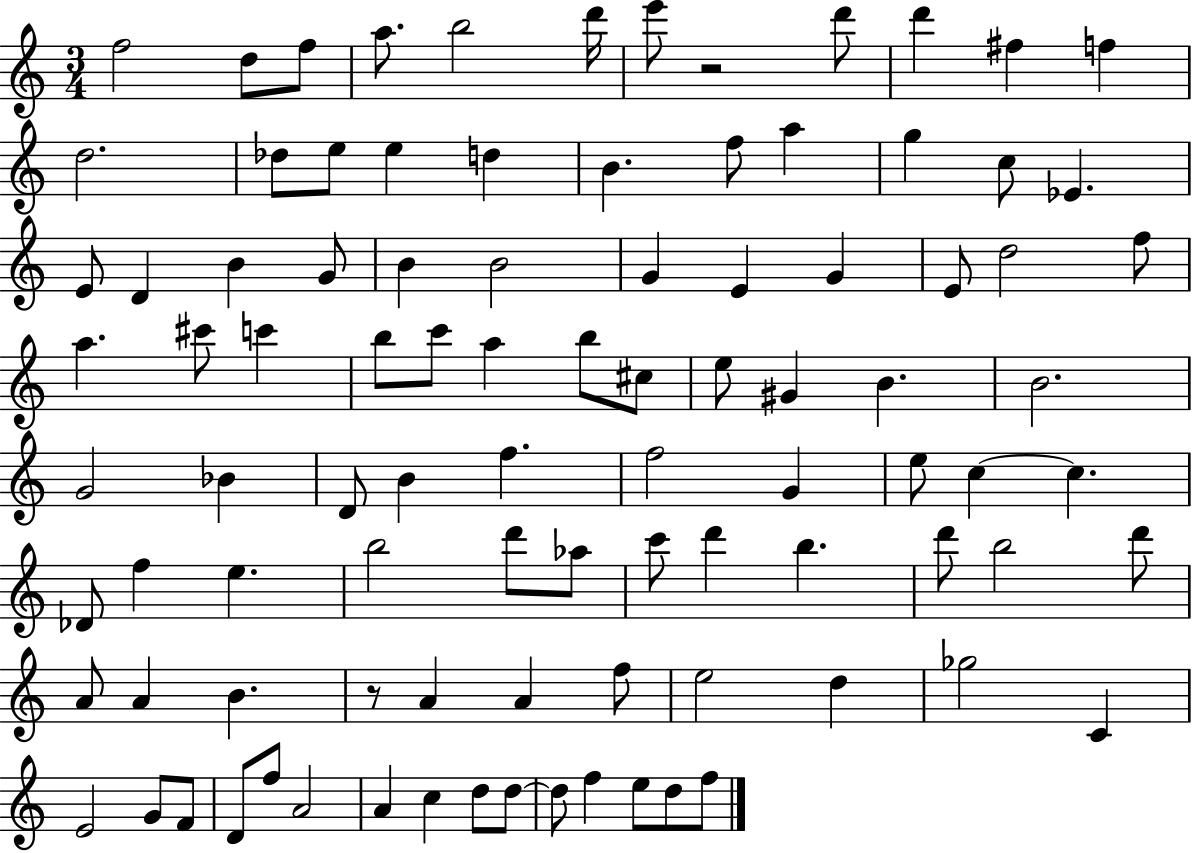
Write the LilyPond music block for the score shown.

{
  \clef treble
  \numericTimeSignature
  \time 3/4
  \key c \major
  f''2 d''8 f''8 | a''8. b''2 d'''16 | e'''8 r2 d'''8 | d'''4 fis''4 f''4 | \break d''2. | des''8 e''8 e''4 d''4 | b'4. f''8 a''4 | g''4 c''8 ees'4. | \break e'8 d'4 b'4 g'8 | b'4 b'2 | g'4 e'4 g'4 | e'8 d''2 f''8 | \break a''4. cis'''8 c'''4 | b''8 c'''8 a''4 b''8 cis''8 | e''8 gis'4 b'4. | b'2. | \break g'2 bes'4 | d'8 b'4 f''4. | f''2 g'4 | e''8 c''4~ c''4. | \break des'8 f''4 e''4. | b''2 d'''8 aes''8 | c'''8 d'''4 b''4. | d'''8 b''2 d'''8 | \break a'8 a'4 b'4. | r8 a'4 a'4 f''8 | e''2 d''4 | ges''2 c'4 | \break e'2 g'8 f'8 | d'8 f''8 a'2 | a'4 c''4 d''8 d''8~ | d''8 f''4 e''8 d''8 f''8 | \break \bar "|."
}